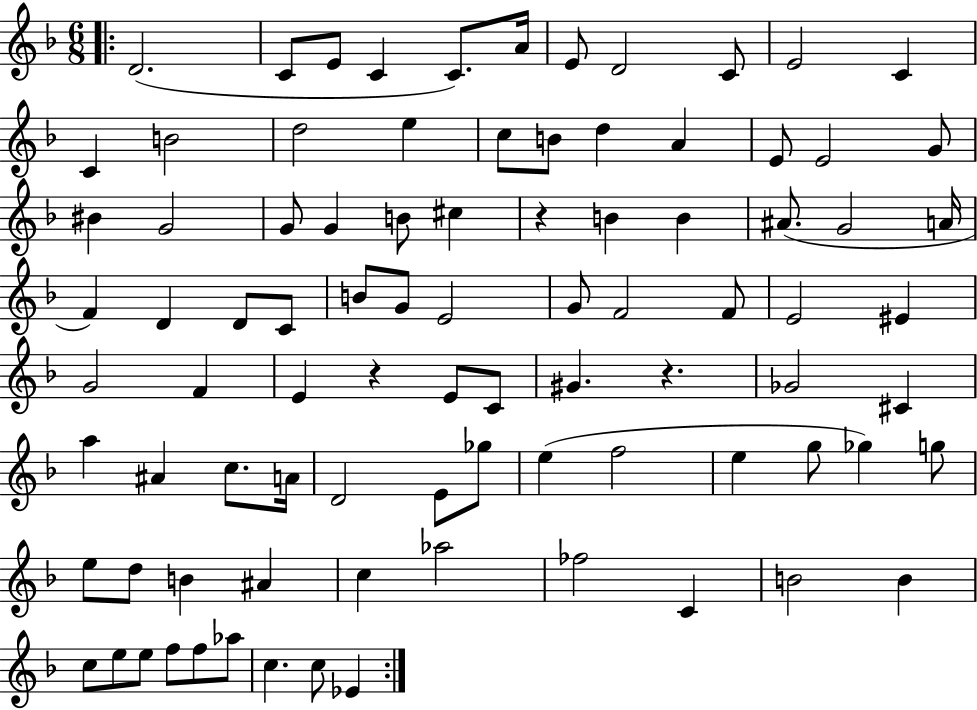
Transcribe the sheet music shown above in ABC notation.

X:1
T:
M:6/8
L:1/8
K:F
|: (D6 | C E C2 C3/2) A/2 | E D4 C | E4 C2 |
C2 =B4 | d4 e2 | c =B d2 A2 | E E4 G |
^B2 G4 | G G2 =B ^c2 | z2 =B2 =B2 | (^A3/2 G4 =A/2 |
F2) D2 D C | =B G E4 | G F4 F | E4 ^E2 |
G4 F2 | E2 z2 E C | ^G3 z3 | _G4 ^C2 |
a2 ^A2 c3/2 =A/2 | D4 E _g | (e2 f4 | e2 g _g2) =g |
e d =B2 ^A2 | c2 _a4 | _f4 C2 | =B4 =B2 |
c e e f f _a | c3 c _E2 :|